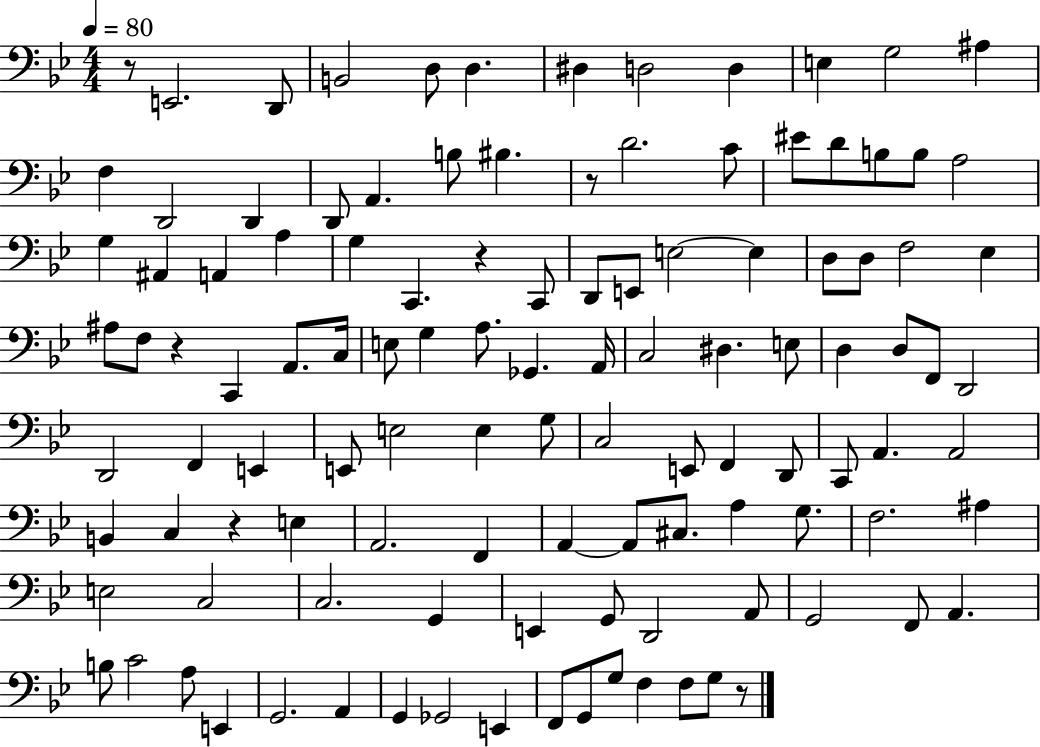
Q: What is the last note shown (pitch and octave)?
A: G3